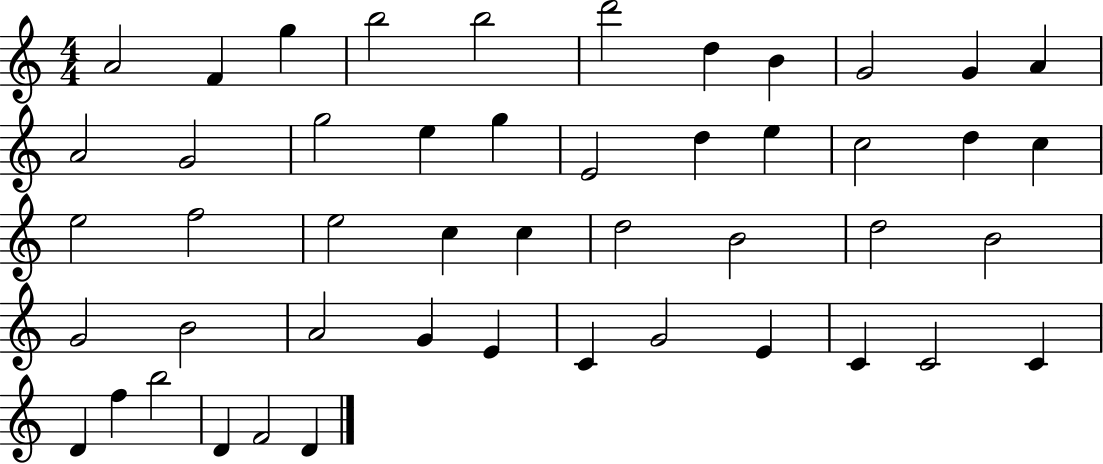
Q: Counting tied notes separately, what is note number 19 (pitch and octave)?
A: E5